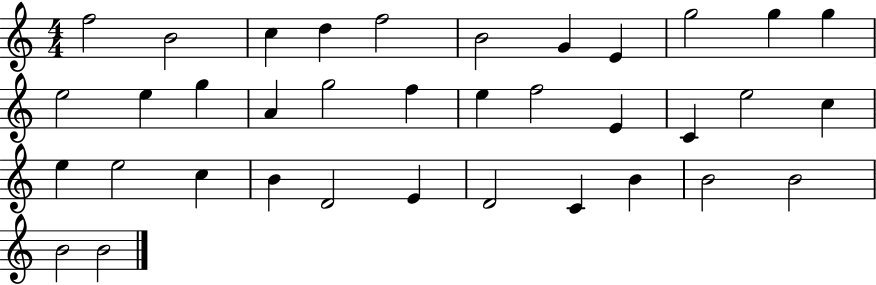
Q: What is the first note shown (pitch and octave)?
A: F5